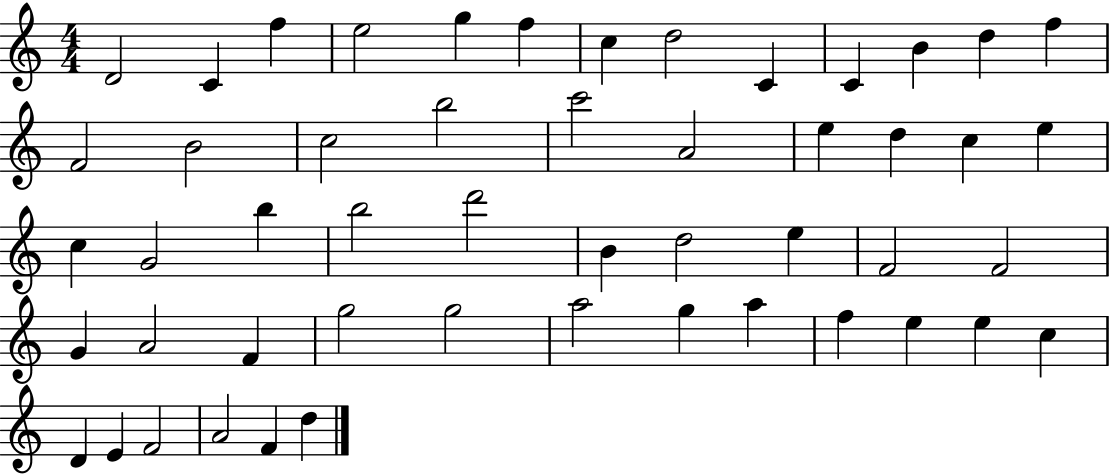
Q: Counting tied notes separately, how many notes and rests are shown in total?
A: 51